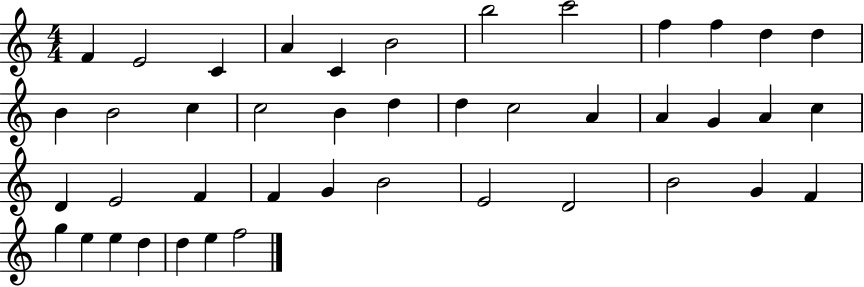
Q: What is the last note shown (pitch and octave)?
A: F5